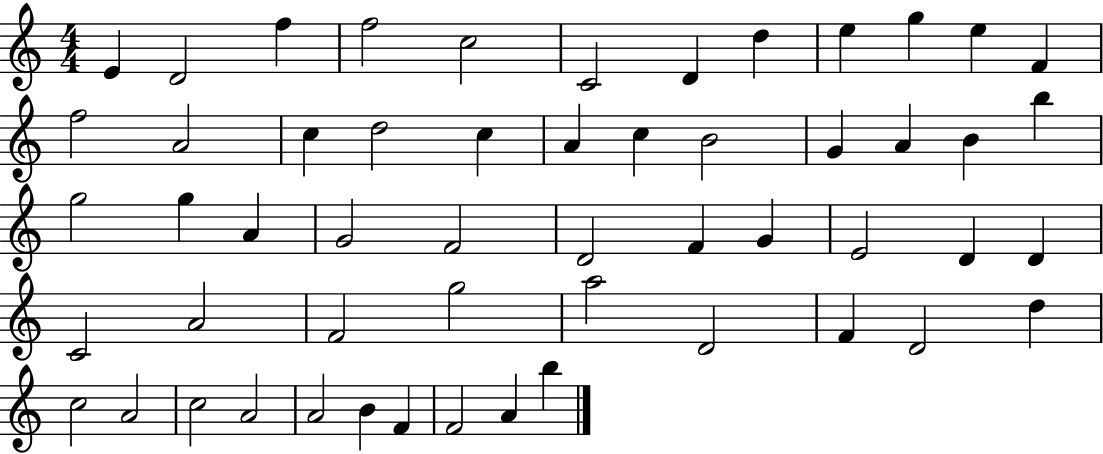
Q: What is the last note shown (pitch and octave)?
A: B5